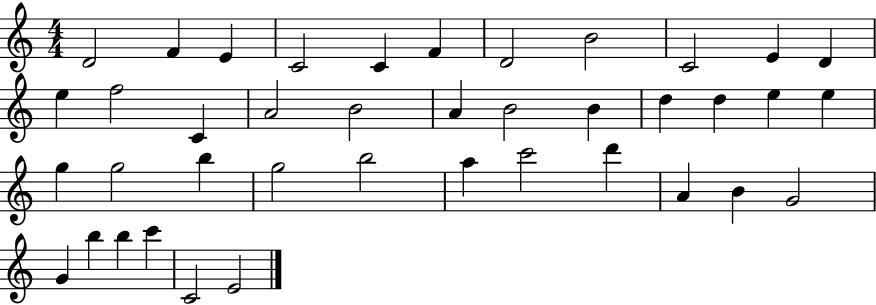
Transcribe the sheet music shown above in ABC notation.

X:1
T:
M:4/4
L:1/8
K:C
D4 F2 E2 | C4 C2 F2 | D4 B4 | C4 E2 D2 |
e2 f4 C2 | A4 B4 | A2 B4 B2 | d2 d2 e2 e2 |
g2 g4 b2 | g4 b4 | a2 c'4 d'2 | A2 B2 G4 |
G2 b2 b2 c'2 | C4 E4 |]